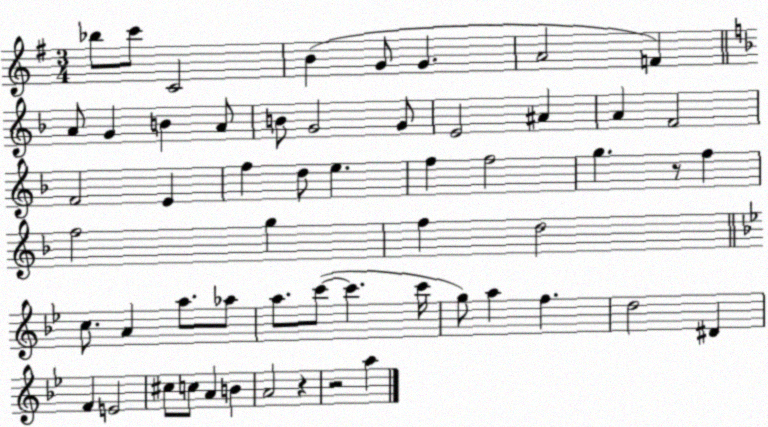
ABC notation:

X:1
T:
M:3/4
L:1/8
K:G
_b c' C4 | (B2 G G3 | A4 =F2) ||
K:F
A G2 =B2 A | =B G4 G | E4 ^A2 | A2 F4 |
F4 E2 | f2 d e3 | f2 f4 | g3 z f2 |
f4 g2 | f2 d4 ||
K:Gm
c3/2 A2 a3/2 _a | a3/2 (c'- c'3 c'/2 | g) a2 f3 | d4 ^D2 |
F2 =E4 | ^c =c A2 =B2 | A4 z2 | z4 a2 |]